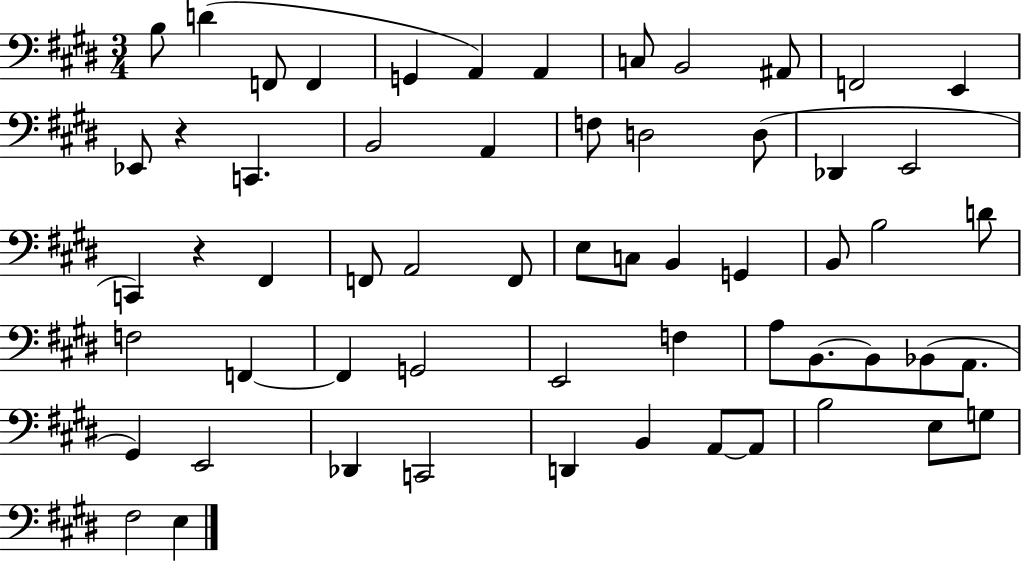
B3/e D4/q F2/e F2/q G2/q A2/q A2/q C3/e B2/h A#2/e F2/h E2/q Eb2/e R/q C2/q. B2/h A2/q F3/e D3/h D3/e Db2/q E2/h C2/q R/q F#2/q F2/e A2/h F2/e E3/e C3/e B2/q G2/q B2/e B3/h D4/e F3/h F2/q F2/q G2/h E2/h F3/q A3/e B2/e. B2/e Bb2/e A2/e. G#2/q E2/h Db2/q C2/h D2/q B2/q A2/e A2/e B3/h E3/e G3/e F#3/h E3/q